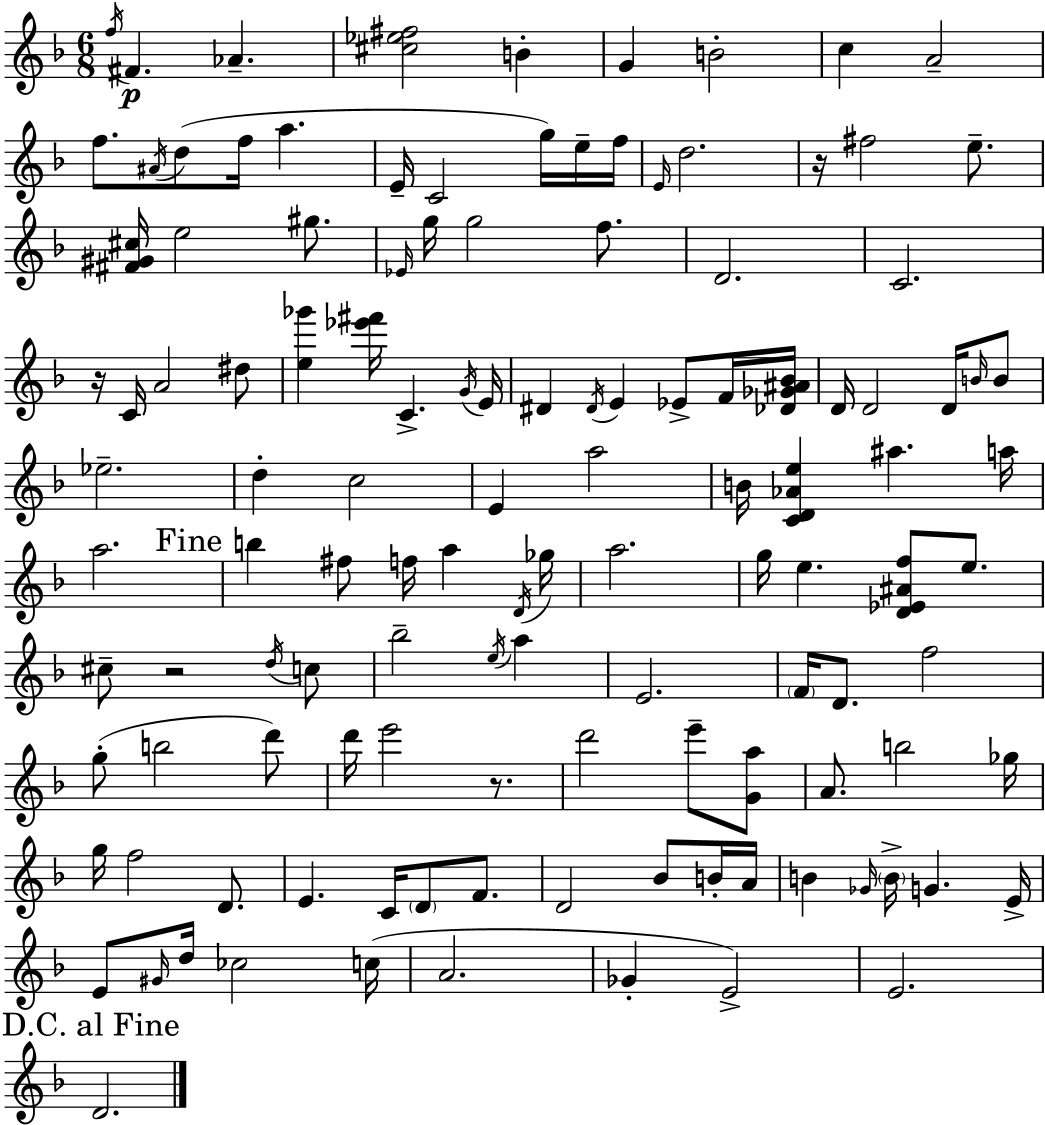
{F5/s} F#4/q. Ab4/q. [C#5,Eb5,F#5]/h B4/q G4/q B4/h C5/q A4/h F5/e. {A#4/s} D5/e F5/s A5/q. E4/s C4/h G5/s E5/s F5/s {E4/s} D5/h. R/s F#5/h E5/e. [F#4,G#4,C#5]/s E5/h G#5/e. {Eb4/s} G5/s G5/h F5/e. D4/h. C4/h. R/s C4/s A4/h D#5/e [E5,Gb6]/q [Eb6,F#6]/s C4/q. {G4/s} E4/s D#4/q {D#4/s} E4/q Eb4/e F4/s [Db4,Gb4,A#4,Bb4]/s D4/s D4/h D4/s {B4/s} B4/e Eb5/h. D5/q C5/h E4/q A5/h B4/s [C4,D4,Ab4,E5]/q A#5/q. A5/s A5/h. B5/q F#5/e F5/s A5/q {D4/s} Gb5/s A5/h. G5/s E5/q. [D4,Eb4,A#4,F5]/e E5/e. C#5/e R/h {D5/s} C5/e Bb5/h {E5/s} A5/q E4/h. F4/s D4/e. F5/h G5/e B5/h D6/e D6/s E6/h R/e. D6/h E6/e [G4,A5]/e A4/e. B5/h Gb5/s G5/s F5/h D4/e. E4/q. C4/s D4/e F4/e. D4/h Bb4/e B4/s A4/s B4/q {Gb4/s} B4/s G4/q. E4/s E4/e {G#4/s} D5/s Cb5/h C5/s A4/h. Gb4/q E4/h E4/h. D4/h.